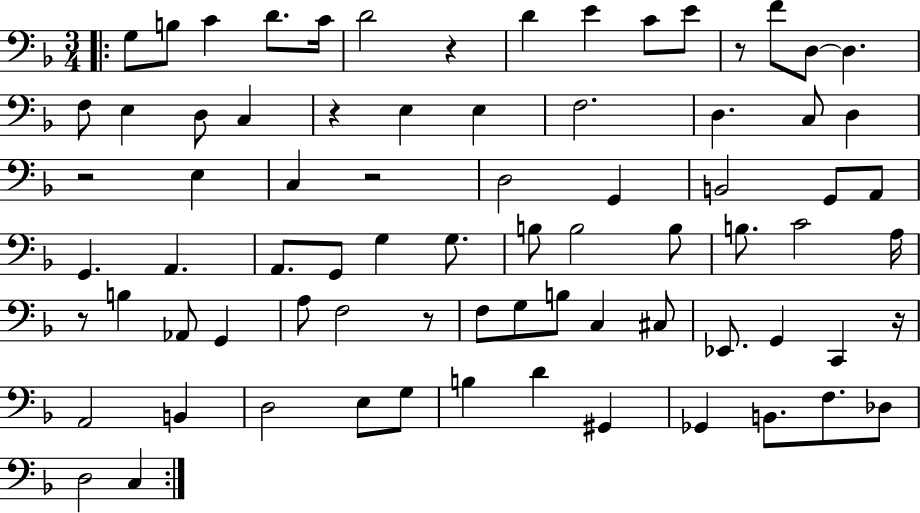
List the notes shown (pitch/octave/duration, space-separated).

G3/e B3/e C4/q D4/e. C4/s D4/h R/q D4/q E4/q C4/e E4/e R/e F4/e D3/e D3/q. F3/e E3/q D3/e C3/q R/q E3/q E3/q F3/h. D3/q. C3/e D3/q R/h E3/q C3/q R/h D3/h G2/q B2/h G2/e A2/e G2/q. A2/q. A2/e. G2/e G3/q G3/e. B3/e B3/h B3/e B3/e. C4/h A3/s R/e B3/q Ab2/e G2/q A3/e F3/h R/e F3/e G3/e B3/e C3/q C#3/e Eb2/e. G2/q C2/q R/s A2/h B2/q D3/h E3/e G3/e B3/q D4/q G#2/q Gb2/q B2/e. F3/e. Db3/e D3/h C3/q